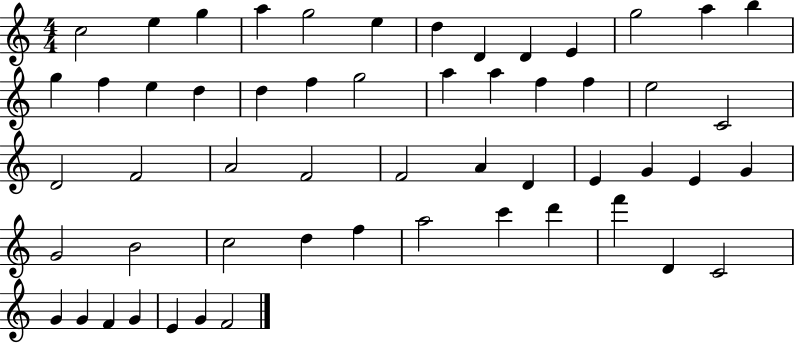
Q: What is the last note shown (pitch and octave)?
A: F4